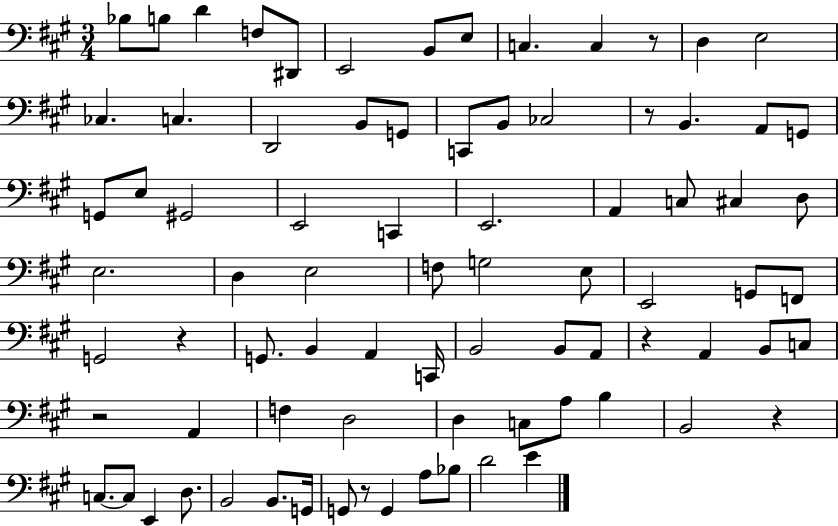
{
  \clef bass
  \numericTimeSignature
  \time 3/4
  \key a \major
  bes8 b8 d'4 f8 dis,8 | e,2 b,8 e8 | c4. c4 r8 | d4 e2 | \break ces4. c4. | d,2 b,8 g,8 | c,8 b,8 ces2 | r8 b,4. a,8 g,8 | \break g,8 e8 gis,2 | e,2 c,4 | e,2. | a,4 c8 cis4 d8 | \break e2. | d4 e2 | f8 g2 e8 | e,2 g,8 f,8 | \break g,2 r4 | g,8. b,4 a,4 c,16 | b,2 b,8 a,8 | r4 a,4 b,8 c8 | \break r2 a,4 | f4 d2 | d4 c8 a8 b4 | b,2 r4 | \break c8.~ c8 e,4 d8. | b,2 b,8. g,16 | g,8 r8 g,4 a8 bes8 | d'2 e'4 | \break \bar "|."
}